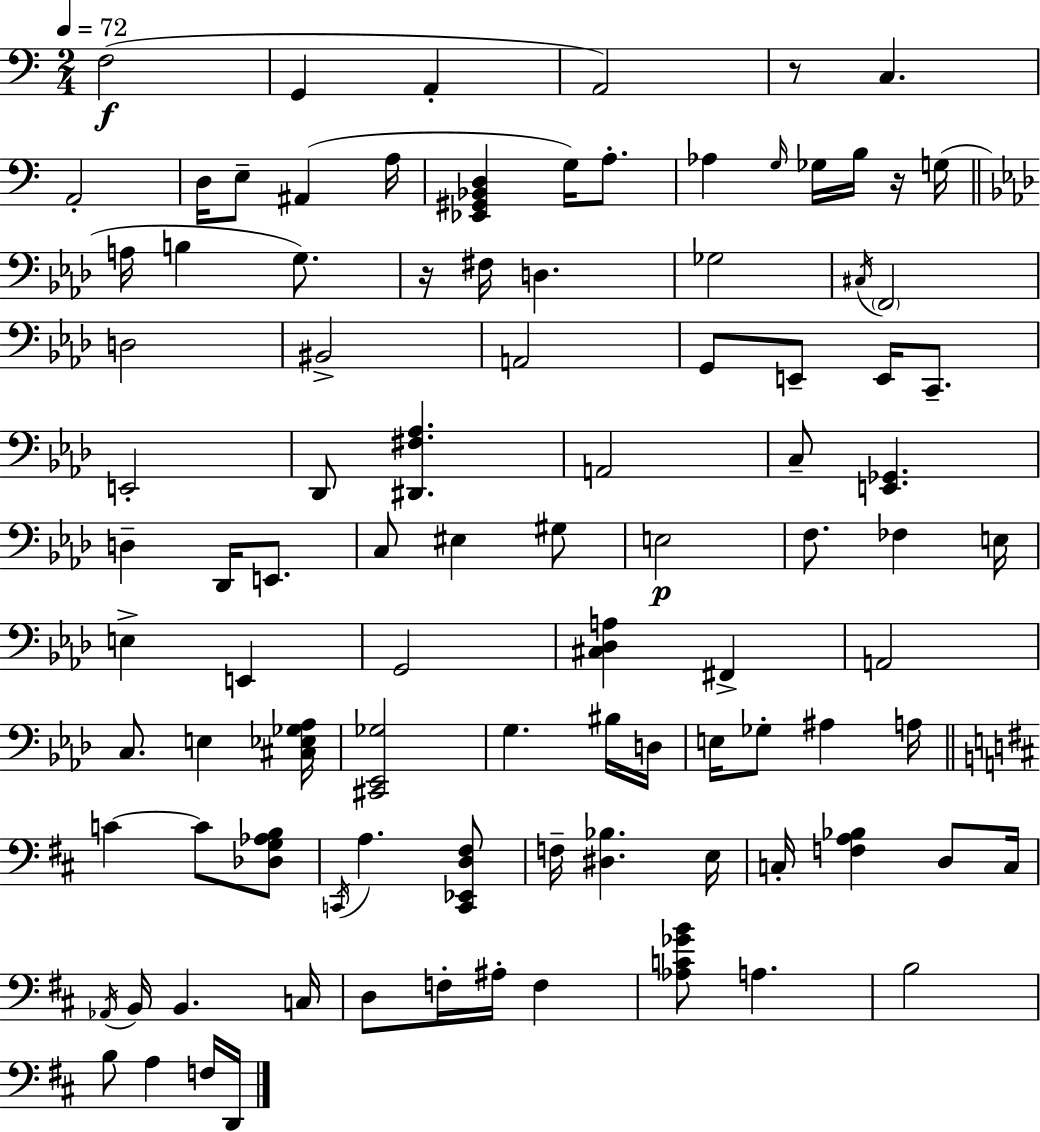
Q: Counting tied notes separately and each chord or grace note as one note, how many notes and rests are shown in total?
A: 97